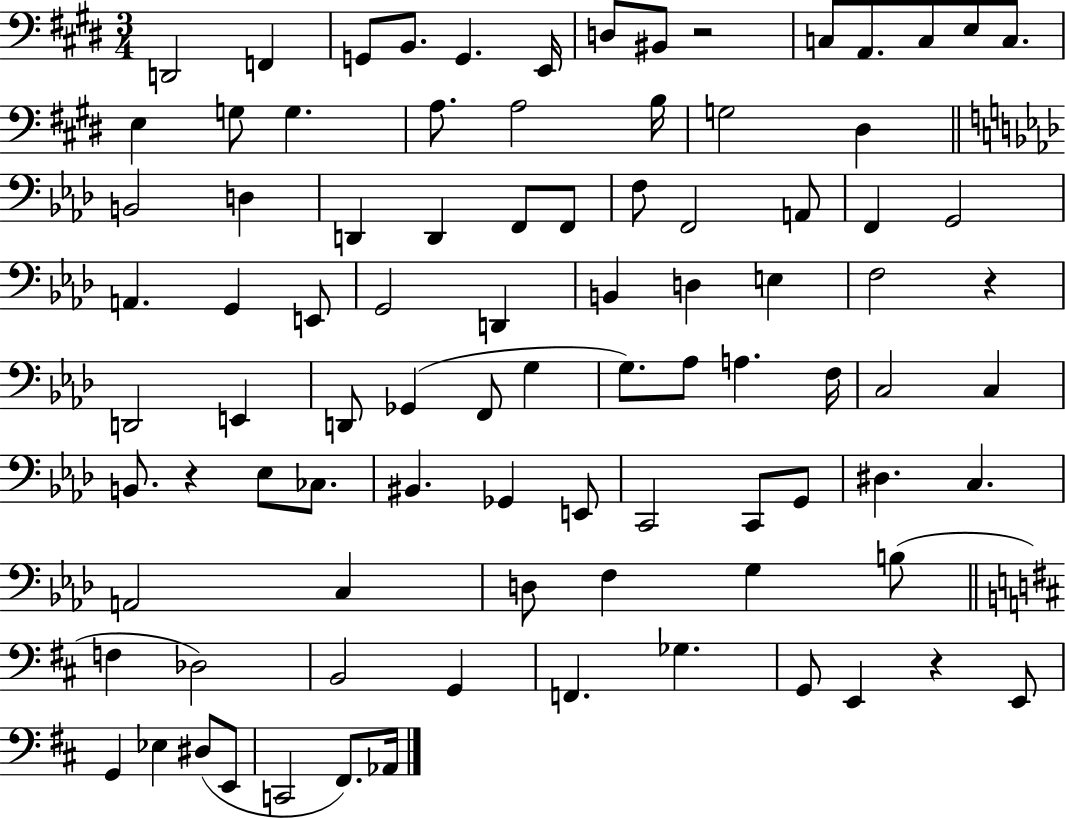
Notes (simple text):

D2/h F2/q G2/e B2/e. G2/q. E2/s D3/e B#2/e R/h C3/e A2/e. C3/e E3/e C3/e. E3/q G3/e G3/q. A3/e. A3/h B3/s G3/h D#3/q B2/h D3/q D2/q D2/q F2/e F2/e F3/e F2/h A2/e F2/q G2/h A2/q. G2/q E2/e G2/h D2/q B2/q D3/q E3/q F3/h R/q D2/h E2/q D2/e Gb2/q F2/e G3/q G3/e. Ab3/e A3/q. F3/s C3/h C3/q B2/e. R/q Eb3/e Cb3/e. B#2/q. Gb2/q E2/e C2/h C2/e G2/e D#3/q. C3/q. A2/h C3/q D3/e F3/q G3/q B3/e F3/q Db3/h B2/h G2/q F2/q. Gb3/q. G2/e E2/q R/q E2/e G2/q Eb3/q D#3/e E2/e C2/h F#2/e. Ab2/s